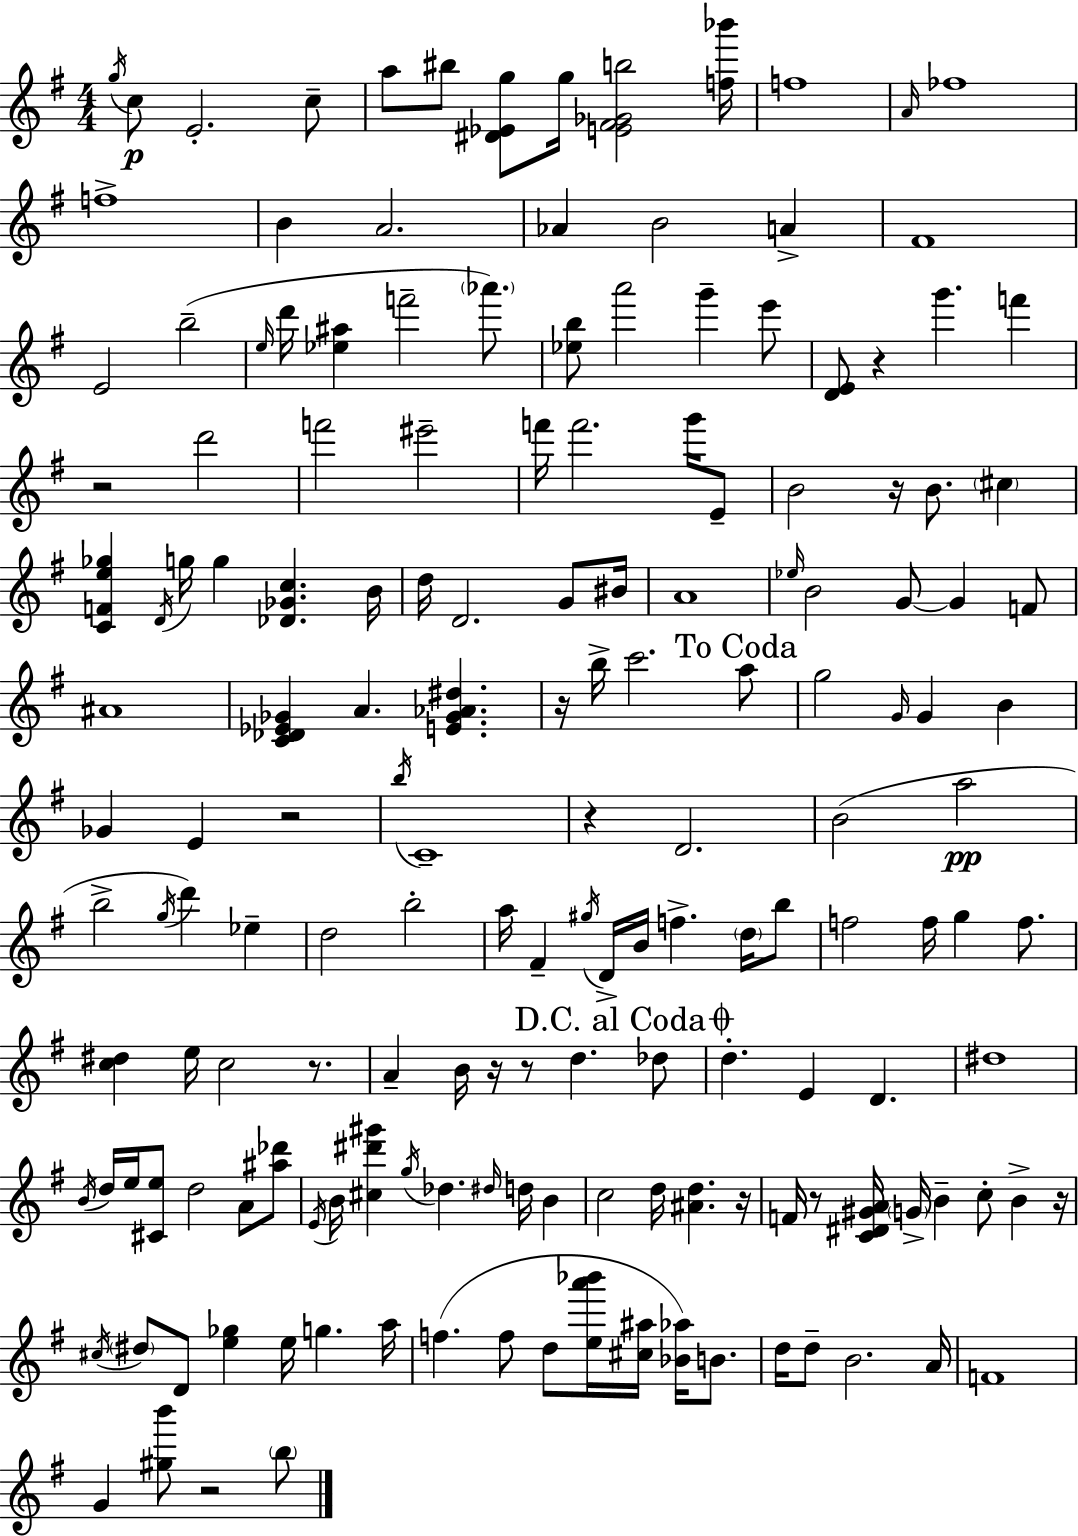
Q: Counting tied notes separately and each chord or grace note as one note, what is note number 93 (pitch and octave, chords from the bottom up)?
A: F5